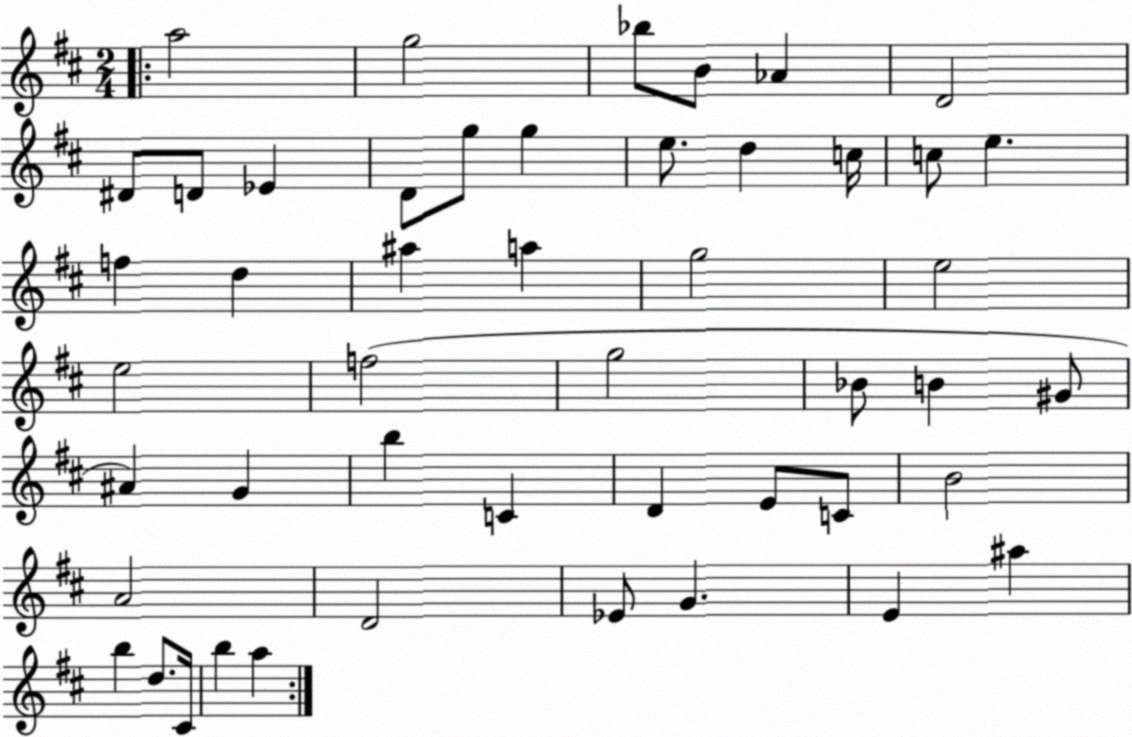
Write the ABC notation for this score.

X:1
T:
M:2/4
L:1/8
K:D
|: a4 | g4 | _b =B _A2 | D4 |
^D =D _E2 | D g g2 | e3/2 d2 =c/2 | =c e3 |
=f2 d2 | ^a2 =a2 | g4 | e4 |
e4 | (=f4 | g4 | _B =B2 ^G |
^A2) G2 | b2 =C2 | D2 E =C | B4 |
A4 | D4 | _E G3 | E2 ^a2 |
b2 d3/2 C/2 | b2 a2 :|